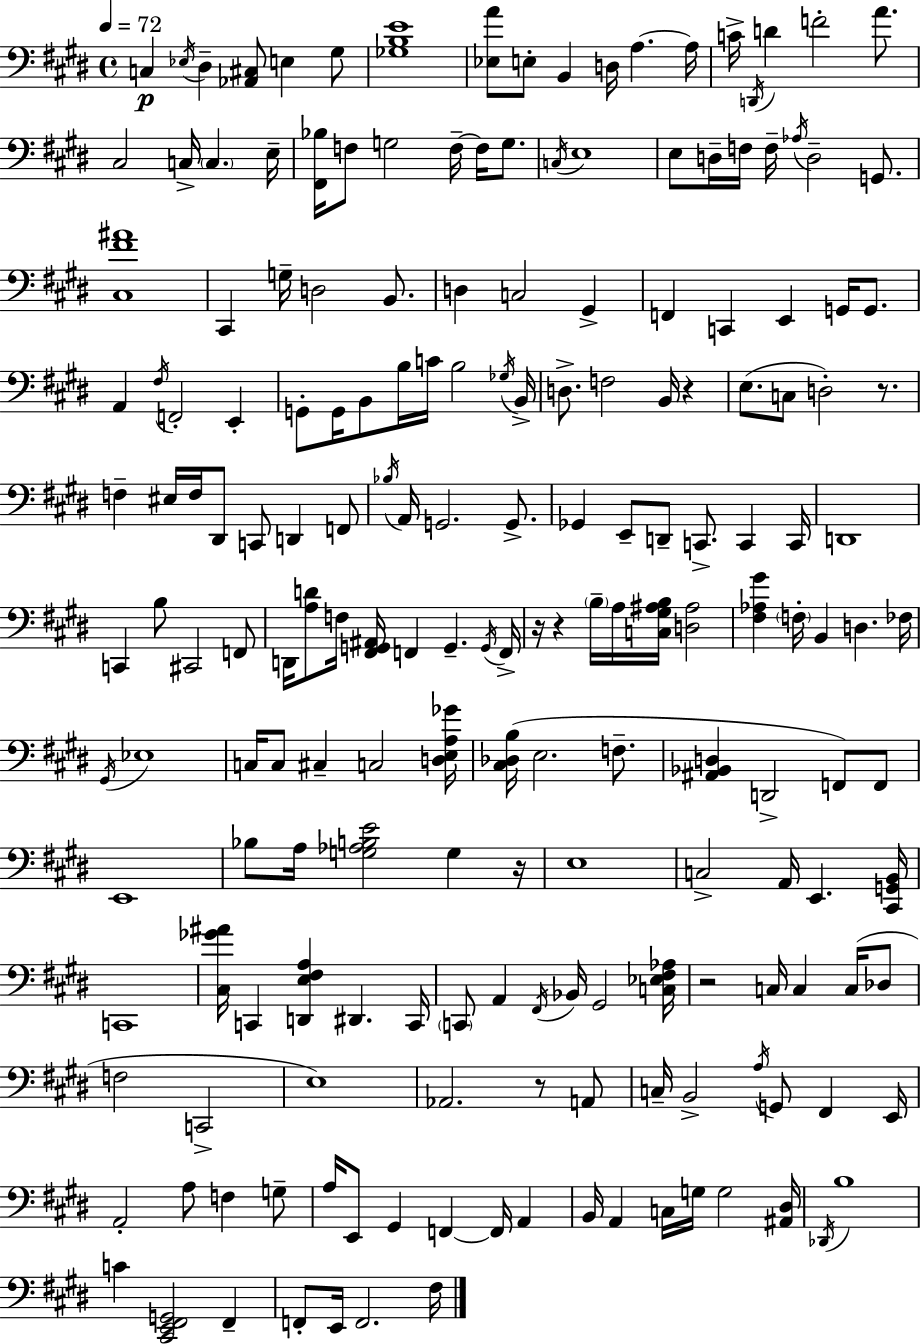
{
  \clef bass
  \time 4/4
  \defaultTimeSignature
  \key e \major
  \tempo 4 = 72
  c4\p \acciaccatura { ees16 } dis4-- <aes, cis>8 e4 gis8 | <ges b e'>1 | <ees a'>8 e8-. b,4 d16 a4.~ a16 | c'16-> \acciaccatura { d,16 } d'4 f'2-. a'8. | \break cis2 c16-> \parenthesize c4. e16-- | <fis, bes>16 f8 g2 f16--~ f16 g8. | \acciaccatura { c16 } e1 | e8 d16-- f16 f16-- \acciaccatura { aes16 } d2-- g,8. | \break <cis fis' ais'>1 | cis,4 g16-- d2 b,8. | d4 c2 gis,4-> | f,4 c,4 e,4 g,16 g,8. | \break a,4 \acciaccatura { fis16 } f,2-. e,4-. | g,8-. g,16 b,8 b16 c'16 b2 \acciaccatura { ges16 } b,16-> | d8.-> f2 b,16 r4 | e8.( c8 d2-.) r8. | \break f4-- eis16 f16 dis,8 c,8 d,4 f,8 | \acciaccatura { bes16 } a,16 g,2. g,8.-> | ges,4 e,8-- d,8-- c,8.-> c,4 c,16 | d,1 | \break c,4 b8 cis,2 f,8 | d,16 <a d'>8 f16 <fis, g, ais,>16 f,4 g,4.-- \acciaccatura { g,16 } f,16-> | r16 r4 \parenthesize b16-- a16 <c gis ais b>16 <d ais>2 | <fis aes gis'>4 \parenthesize f16-. b,4 d4. fes16 | \break \acciaccatura { gis,16 } ees1 | c16 c8 cis4-- c2 <d e a ges'>16 | <cis des b>16( e2. f8.-- | <ais, bes, d>4 d,2-> f,8) f,8 | \break e,1 | bes8 a16 <g aes b e'>2 g4 r16 | e1 | c2-> a,16 e,4. <cis, g, b,>16 | \break c,1 | <cis ges' ais'>16 c,4 <d, e fis a>4 dis,4. c,16 | \parenthesize c,8 a,4 \acciaccatura { fis,16 } bes,16 gis,2 <c ees fis aes>16 | r2 c16 c4 c16( des8 | \break f2 c,2-> | e1) | aes,2. r8 a,8 | c16-- b,2-> \acciaccatura { a16 } g,8 fis,4 e,16 | \break a,2-. a8 f4 g8-- | a16 e,8 gis,4 f,4~ f,16 a,4 | b,16 a,4 c16 g16 g2 <ais, dis>16 | \acciaccatura { des,16 } b1 | \break c'4 <cis, e, fis, g,>2 fis,4-- | f,8-. e,16 f,2. fis16 | \bar "|."
}